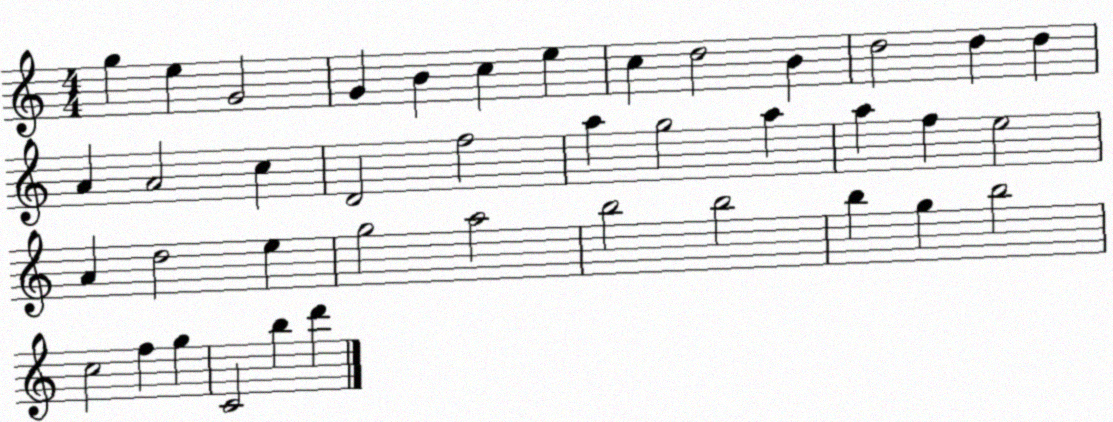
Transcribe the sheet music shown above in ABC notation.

X:1
T:
M:4/4
L:1/8
K:C
g2 e2 G4 | G2 B2 c2 e2 | c2 d4 B2 | d4 d2 d2 |
A2 A4 c2 | D4 f4 | a2 g4 a2 | a2 f2 e4 |
A2 d4 e2 | g4 a4 | b4 b4 | b2 g2 b4 |
c4 f2 g2 | C4 b2 d'2 |]